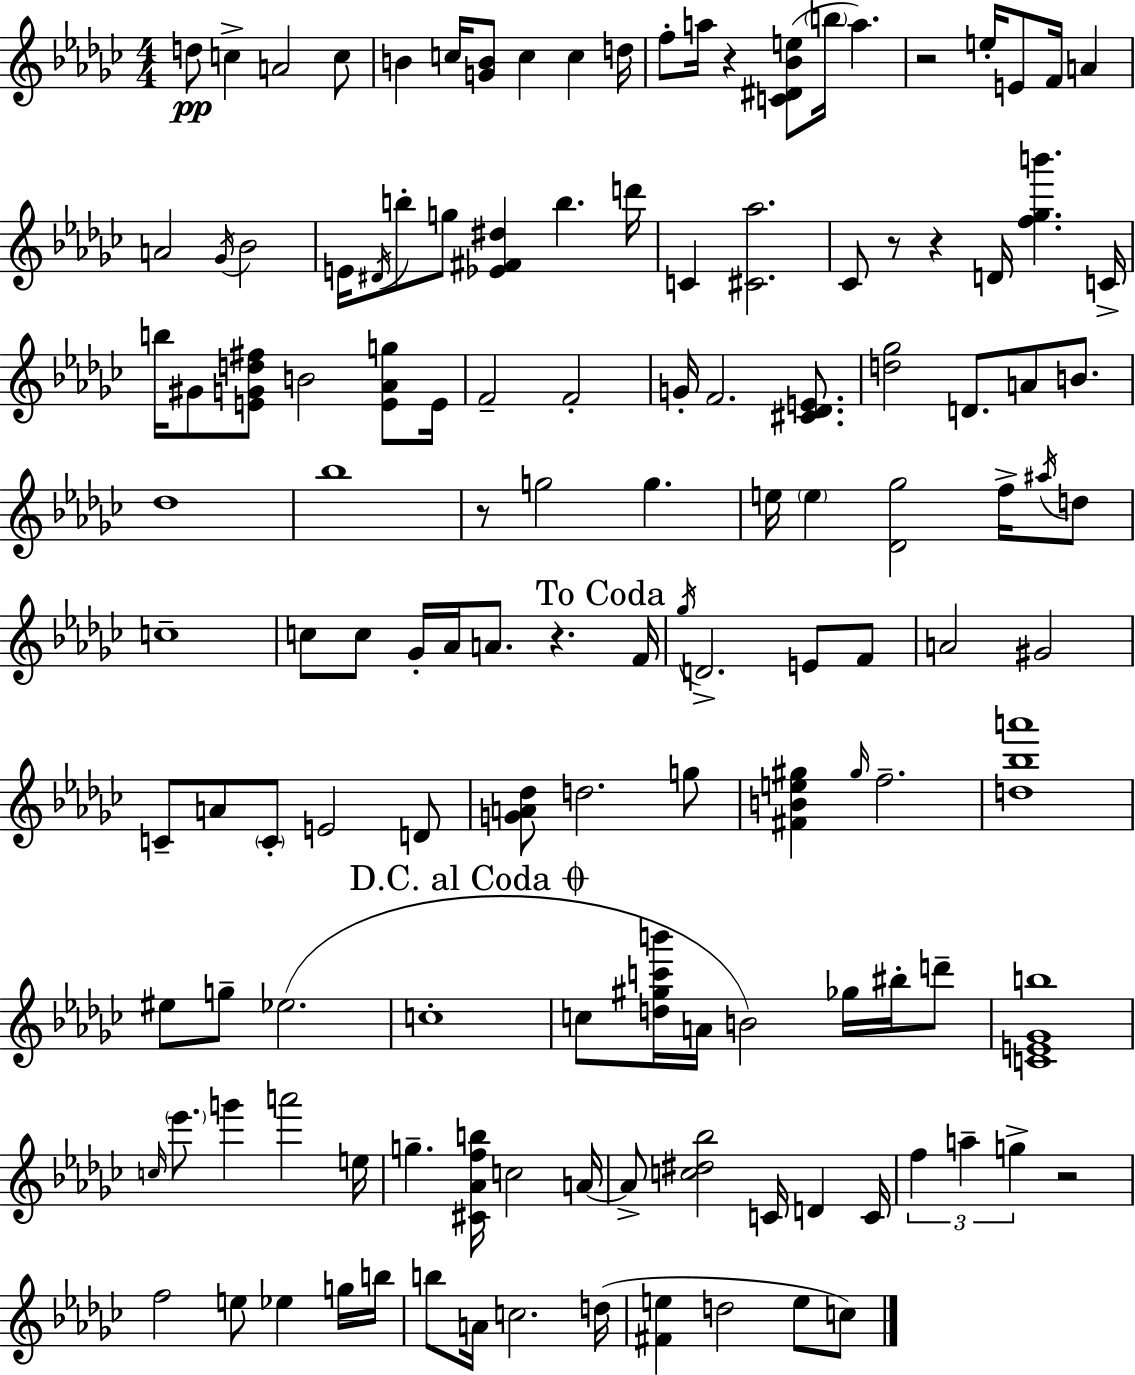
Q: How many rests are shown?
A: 7